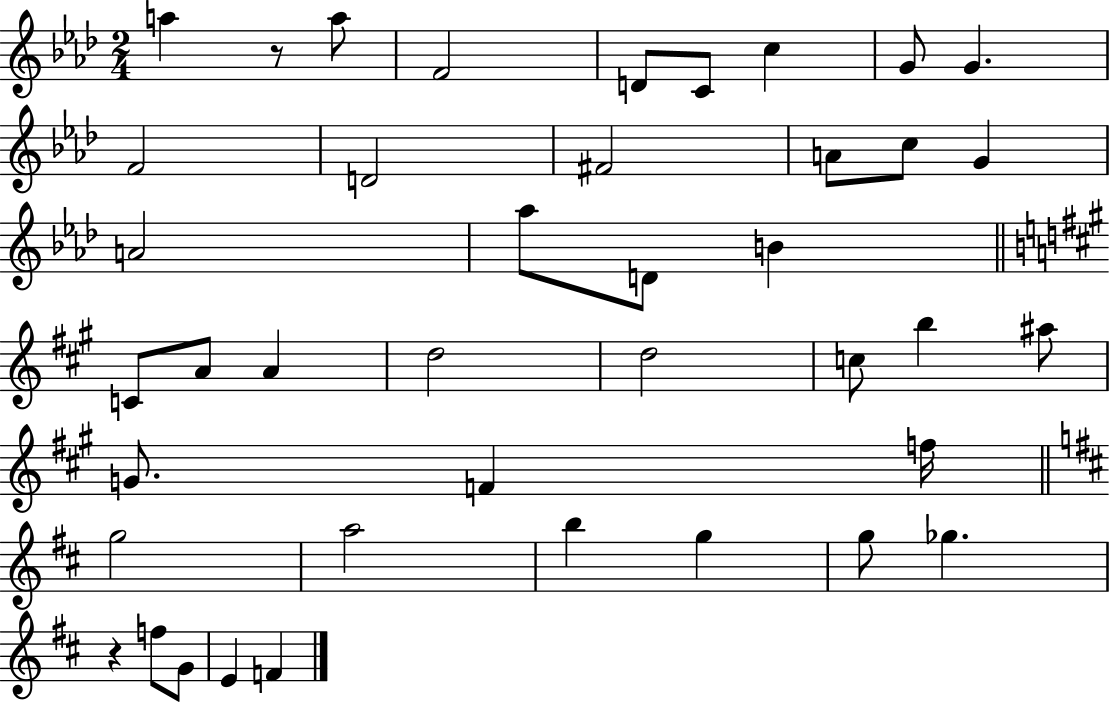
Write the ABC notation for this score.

X:1
T:
M:2/4
L:1/8
K:Ab
=a2 z =a | F4 | =D C c2 | G G3 |
F4 | =D4 | ^F4 | =A c G2 |
=A4 | a =D =B2 ||
K:A
=C A A2 | d4 | d4 | =c b2 ^a |
=G3/2 =F2 =f/2 ||
K:D
g4 | a4 | b2 g2 | g _g3 |
z2 =f G | E2 =F2 |]